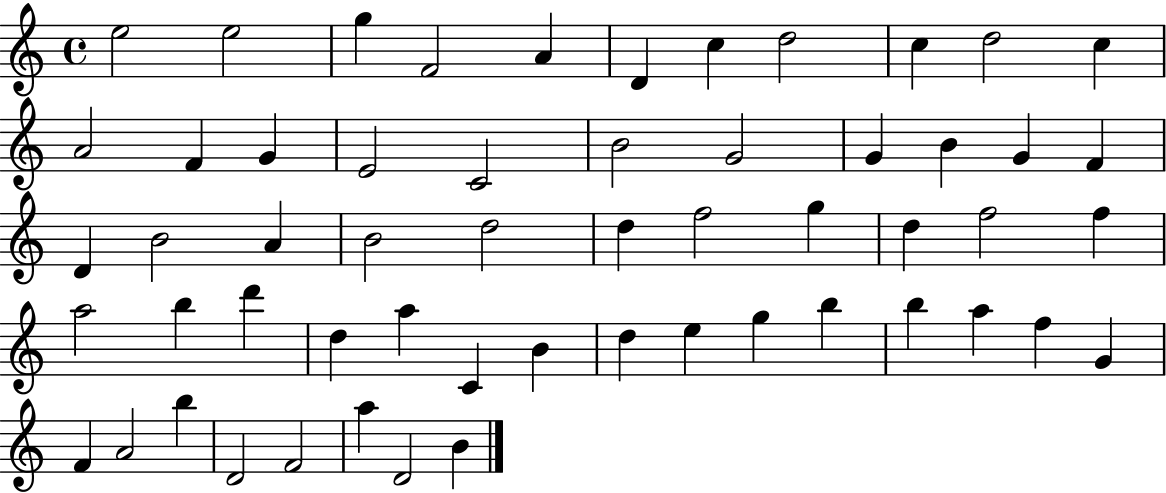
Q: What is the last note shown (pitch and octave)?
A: B4